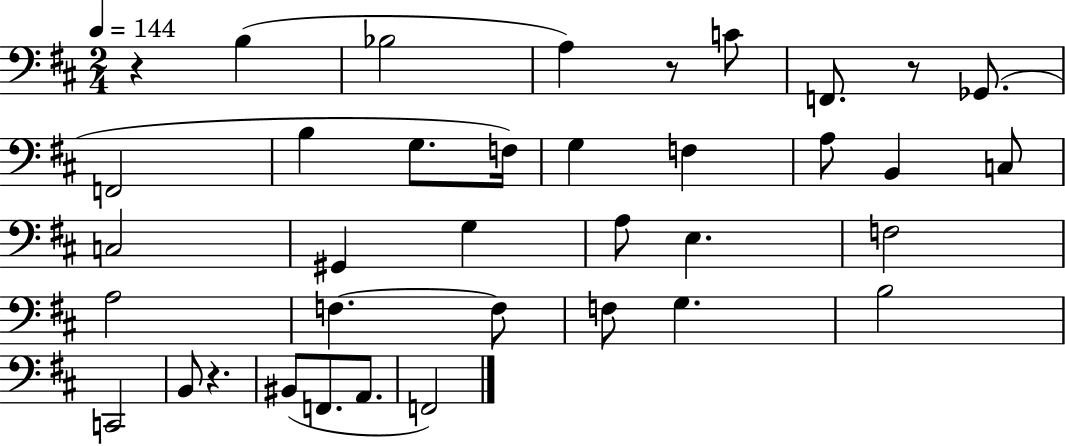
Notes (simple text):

R/q B3/q Bb3/h A3/q R/e C4/e F2/e. R/e Gb2/e. F2/h B3/q G3/e. F3/s G3/q F3/q A3/e B2/q C3/e C3/h G#2/q G3/q A3/e E3/q. F3/h A3/h F3/q. F3/e F3/e G3/q. B3/h C2/h B2/e R/q. B#2/e F2/e. A2/e. F2/h